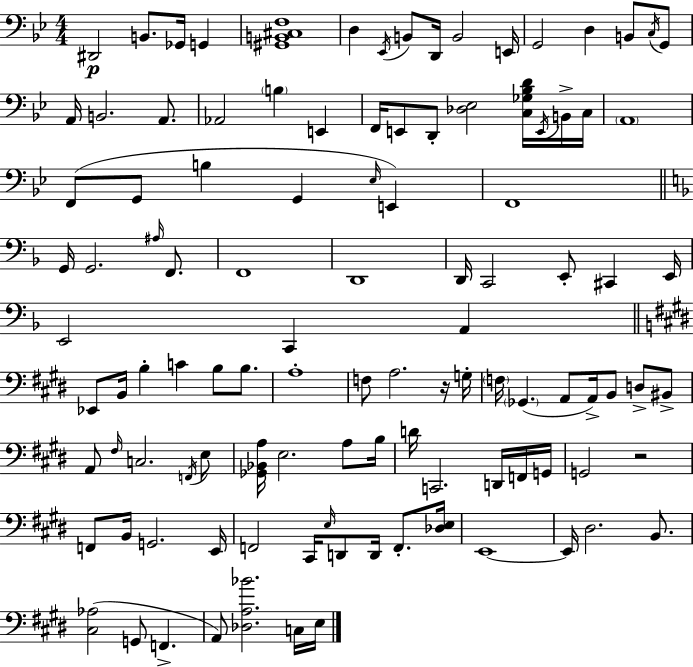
{
  \clef bass
  \numericTimeSignature
  \time 4/4
  \key g \minor
  dis,2\p b,8. ges,16 g,4 | <gis, b, cis f>1 | d4 \acciaccatura { ees,16 } b,8 d,16 b,2 e,16 | g,2 d4 b,8 \acciaccatura { c16 } g,8 | \break a,16 b,2. a,8. | aes,2 \parenthesize b4 e,4 | f,16 e,8 d,8-. <des ees>2 <c ges bes d'>16 \acciaccatura { e,16 } b,16-> c16 | \parenthesize a,1 | \break f,8( g,8 b4 g,4 \grace { ees16 } e,4) | f,1 | \bar "||" \break \key d \minor g,16 g,2. \grace { ais16 } f,8. | f,1 | d,1 | d,16 c,2 e,8-. cis,4 e,16 | \break e,2 c,4 a,4 | \bar "||" \break \key e \major ees,8 b,16 b4-. c'4 b8 b8. | a1-. | f8 a2. r16 g16-. | \parenthesize f16 \parenthesize ges,4.( a,8 a,16->) b,8 d8-> bis,8-> | \break a,8 \grace { fis16 } c2. \acciaccatura { f,16 } e8 | <ges, bes, a>16 e2. a8 b16 | d'16 c,2. d,16 f,16 g,16 | g,2 r2 | \break f,8 b,16 g,2. e,16 | f,2 cis,16 \grace { e16 } d,8 d,16 f,8.-. <des e>16 | e,1~ | e,16 dis2. b,8. | \break <cis aes>2( g,8 f,4.-> | a,8) <des a bes'>2. c16 e16 | \bar "|."
}